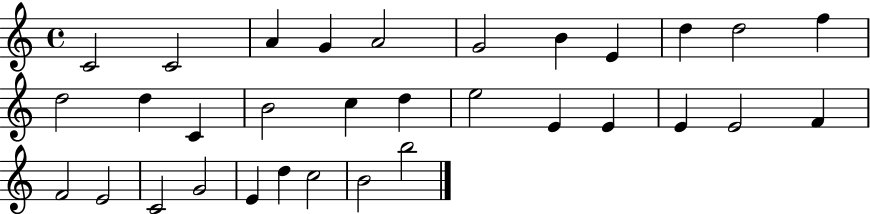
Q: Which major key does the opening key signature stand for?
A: C major